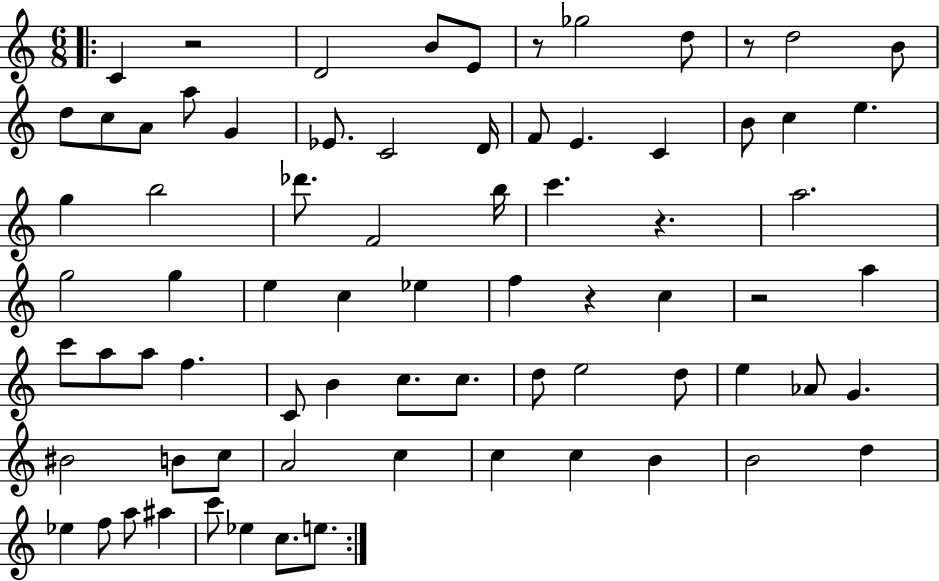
X:1
T:
M:6/8
L:1/8
K:C
|: C2 z4 | D4 B E | z _g4 d | z d4 B |
d c A a G2 | _E3/2 C4 D/2 | F E3 C2 | B c2 e3 |
g2 b4 | _d'3/2 F4 b/2 | c'3 z3 | a6 |
g4 g2 | e2 c2 _e2 | f2 z2 c2 | z4 a2 |
c' a a f3 | C B2 c3/2 c3/2 | d e4 d | e2 _A G3 |
^B4 =B c | A4 c2 | c2 c2 B2 | B4 d2 |
_e2 f a ^a2 | c' _e2 c3/2 =e3/2 :|